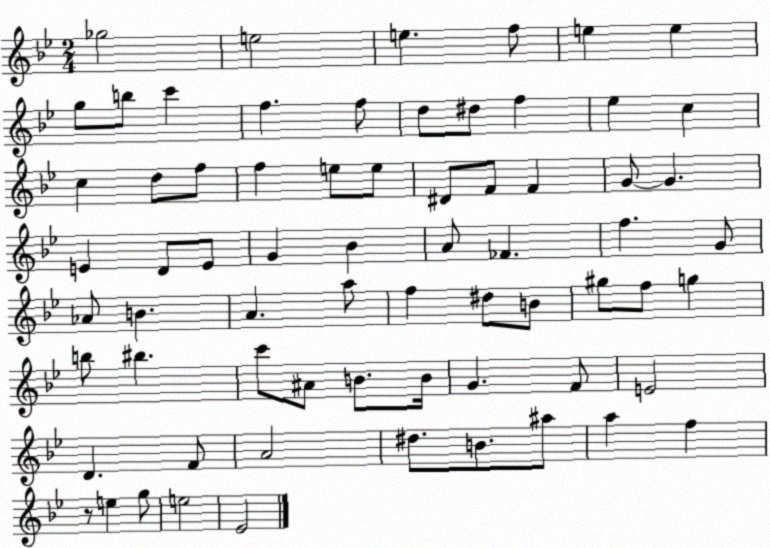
X:1
T:
M:2/4
L:1/8
K:Bb
_g4 | =e4 | =e3 f | =e2 =e2 |
g =b c'2 | f3 f | d ^d f2 | e2 c2 |
c2 d f | f2 =e =e | ^D F F2 | G- G3 |
=E2 D =E | G2 B2 | A _F3 | f3 G |
_A =B3 | A3 a | f2 ^d =B | ^g f =g2 |
=b ^b3 | c' ^A =B3/2 =B/2 | G3 F | =E4 |
D3 F | A4 | ^d3/2 =B3/2 ^a | a2 f2 |
z =e2 g | =e4 | E4 |]